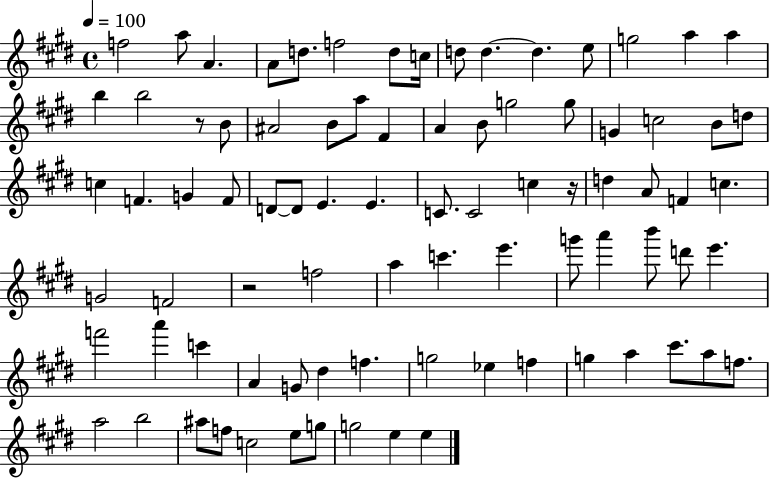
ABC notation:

X:1
T:
M:C
L:1/8
Q:1/4=100
K:E
=f4 a A3 | A =d3/2 =f4 =d =c/2 | =d =d3- =d3 e | =g4 a2 a2 |
b2 b4 z B | ^A4 B =a F2 | A2 B =g4 =g | =G2 =c4 B =d |
=c2 =F3 =G2 =F | =D- =D E3 E3 | =C3/2 =C4 =c2 z/2 | =d2 A =F2 =c3 |
=G4 =F4 | z4 =f4 | a2 =c'3 e'3 | =g' a'2 b' =d' e'3 |
=f'4 a'2 =c'2 | A2 =G d2 =f3 | =g4 _e2 =f2 | =g2 a2 c'3/2 a =f3/2 |
a4 b4 | ^a =f =c4 e =g | =g4 e2 e2 |]